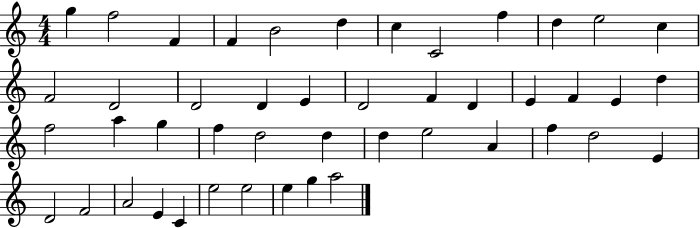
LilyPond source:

{
  \clef treble
  \numericTimeSignature
  \time 4/4
  \key c \major
  g''4 f''2 f'4 | f'4 b'2 d''4 | c''4 c'2 f''4 | d''4 e''2 c''4 | \break f'2 d'2 | d'2 d'4 e'4 | d'2 f'4 d'4 | e'4 f'4 e'4 d''4 | \break f''2 a''4 g''4 | f''4 d''2 d''4 | d''4 e''2 a'4 | f''4 d''2 e'4 | \break d'2 f'2 | a'2 e'4 c'4 | e''2 e''2 | e''4 g''4 a''2 | \break \bar "|."
}